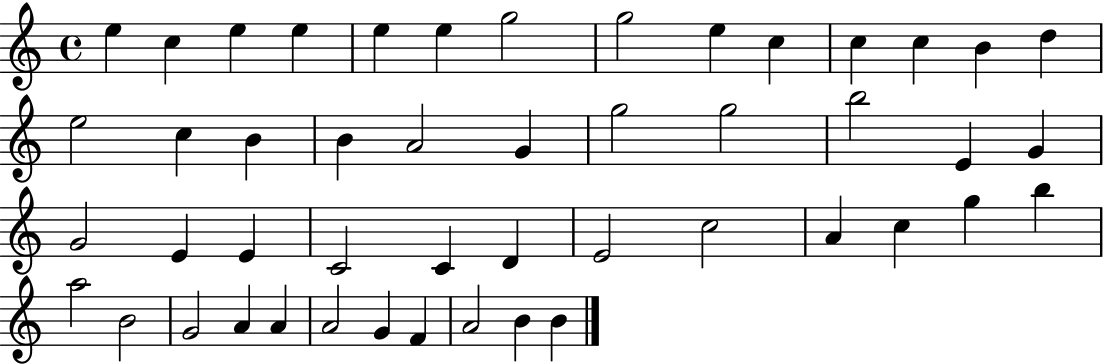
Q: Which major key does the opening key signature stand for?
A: C major